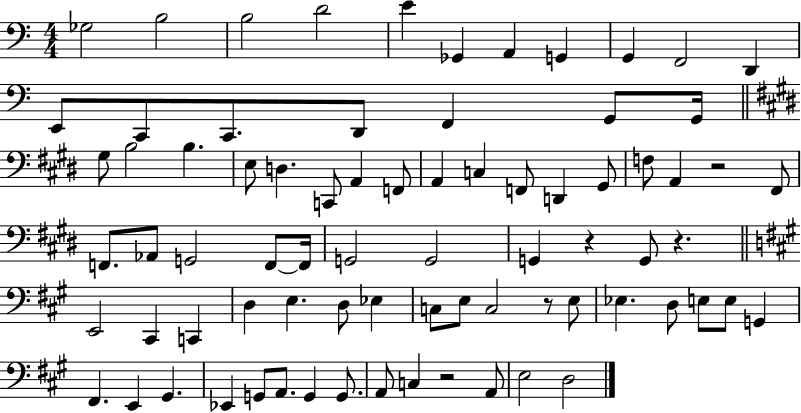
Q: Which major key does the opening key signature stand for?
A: C major